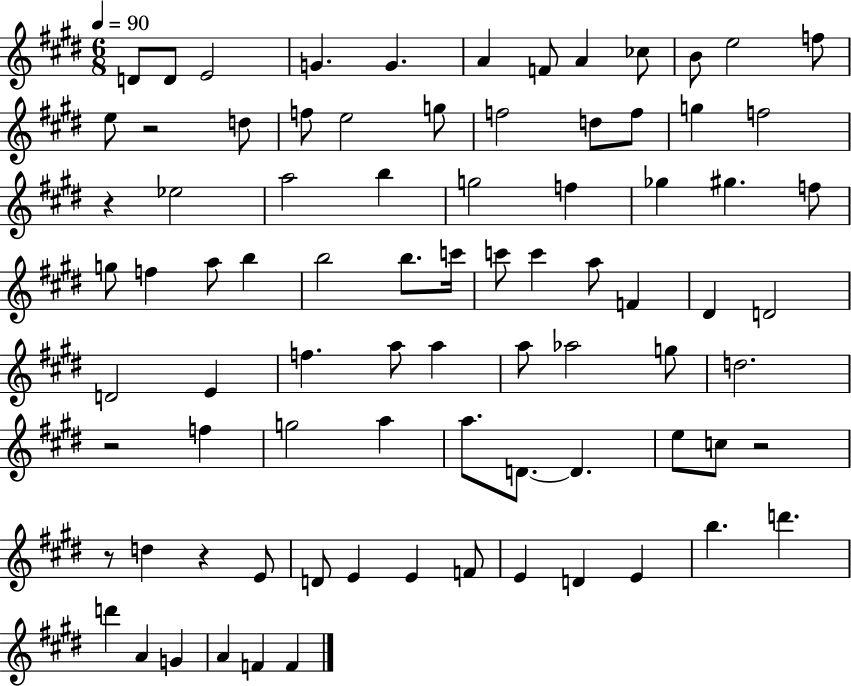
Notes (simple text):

D4/e D4/e E4/h G4/q. G4/q. A4/q F4/e A4/q Cb5/e B4/e E5/h F5/e E5/e R/h D5/e F5/e E5/h G5/e F5/h D5/e F5/e G5/q F5/h R/q Eb5/h A5/h B5/q G5/h F5/q Gb5/q G#5/q. F5/e G5/e F5/q A5/e B5/q B5/h B5/e. C6/s C6/e C6/q A5/e F4/q D#4/q D4/h D4/h E4/q F5/q. A5/e A5/q A5/e Ab5/h G5/e D5/h. R/h F5/q G5/h A5/q A5/e. D4/e. D4/q. E5/e C5/e R/h R/e D5/q R/q E4/e D4/e E4/q E4/q F4/e E4/q D4/q E4/q B5/q. D6/q. D6/q A4/q G4/q A4/q F4/q F4/q